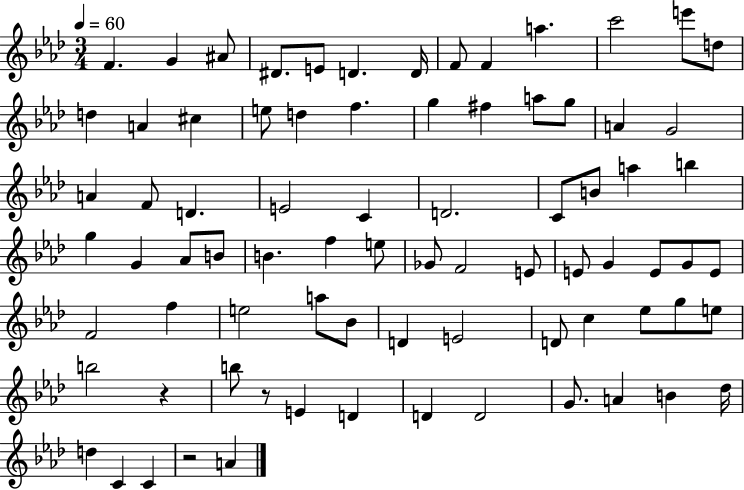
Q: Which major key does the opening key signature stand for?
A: Ab major